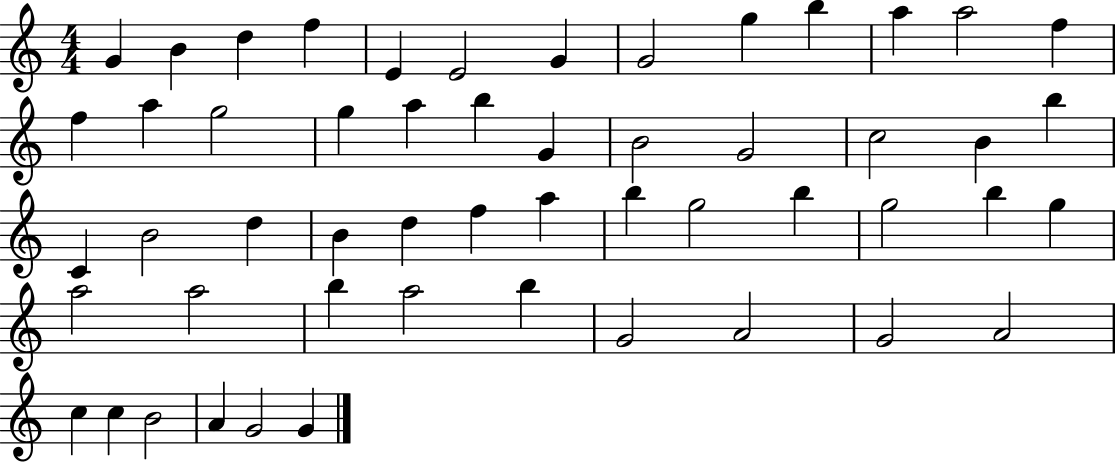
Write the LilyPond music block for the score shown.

{
  \clef treble
  \numericTimeSignature
  \time 4/4
  \key c \major
  g'4 b'4 d''4 f''4 | e'4 e'2 g'4 | g'2 g''4 b''4 | a''4 a''2 f''4 | \break f''4 a''4 g''2 | g''4 a''4 b''4 g'4 | b'2 g'2 | c''2 b'4 b''4 | \break c'4 b'2 d''4 | b'4 d''4 f''4 a''4 | b''4 g''2 b''4 | g''2 b''4 g''4 | \break a''2 a''2 | b''4 a''2 b''4 | g'2 a'2 | g'2 a'2 | \break c''4 c''4 b'2 | a'4 g'2 g'4 | \bar "|."
}